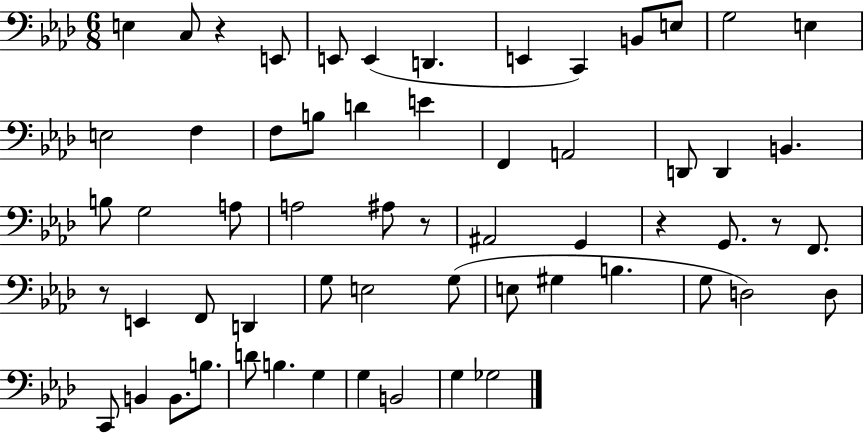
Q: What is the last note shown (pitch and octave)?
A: Gb3